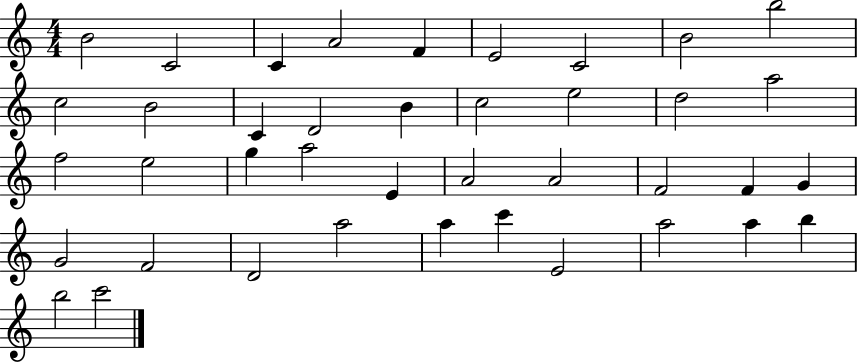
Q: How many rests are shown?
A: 0